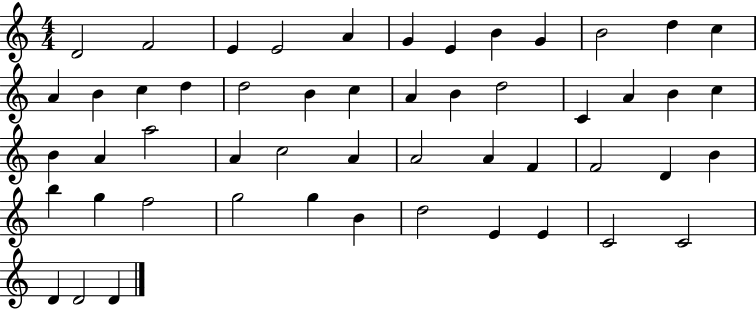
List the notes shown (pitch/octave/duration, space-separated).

D4/h F4/h E4/q E4/h A4/q G4/q E4/q B4/q G4/q B4/h D5/q C5/q A4/q B4/q C5/q D5/q D5/h B4/q C5/q A4/q B4/q D5/h C4/q A4/q B4/q C5/q B4/q A4/q A5/h A4/q C5/h A4/q A4/h A4/q F4/q F4/h D4/q B4/q B5/q G5/q F5/h G5/h G5/q B4/q D5/h E4/q E4/q C4/h C4/h D4/q D4/h D4/q